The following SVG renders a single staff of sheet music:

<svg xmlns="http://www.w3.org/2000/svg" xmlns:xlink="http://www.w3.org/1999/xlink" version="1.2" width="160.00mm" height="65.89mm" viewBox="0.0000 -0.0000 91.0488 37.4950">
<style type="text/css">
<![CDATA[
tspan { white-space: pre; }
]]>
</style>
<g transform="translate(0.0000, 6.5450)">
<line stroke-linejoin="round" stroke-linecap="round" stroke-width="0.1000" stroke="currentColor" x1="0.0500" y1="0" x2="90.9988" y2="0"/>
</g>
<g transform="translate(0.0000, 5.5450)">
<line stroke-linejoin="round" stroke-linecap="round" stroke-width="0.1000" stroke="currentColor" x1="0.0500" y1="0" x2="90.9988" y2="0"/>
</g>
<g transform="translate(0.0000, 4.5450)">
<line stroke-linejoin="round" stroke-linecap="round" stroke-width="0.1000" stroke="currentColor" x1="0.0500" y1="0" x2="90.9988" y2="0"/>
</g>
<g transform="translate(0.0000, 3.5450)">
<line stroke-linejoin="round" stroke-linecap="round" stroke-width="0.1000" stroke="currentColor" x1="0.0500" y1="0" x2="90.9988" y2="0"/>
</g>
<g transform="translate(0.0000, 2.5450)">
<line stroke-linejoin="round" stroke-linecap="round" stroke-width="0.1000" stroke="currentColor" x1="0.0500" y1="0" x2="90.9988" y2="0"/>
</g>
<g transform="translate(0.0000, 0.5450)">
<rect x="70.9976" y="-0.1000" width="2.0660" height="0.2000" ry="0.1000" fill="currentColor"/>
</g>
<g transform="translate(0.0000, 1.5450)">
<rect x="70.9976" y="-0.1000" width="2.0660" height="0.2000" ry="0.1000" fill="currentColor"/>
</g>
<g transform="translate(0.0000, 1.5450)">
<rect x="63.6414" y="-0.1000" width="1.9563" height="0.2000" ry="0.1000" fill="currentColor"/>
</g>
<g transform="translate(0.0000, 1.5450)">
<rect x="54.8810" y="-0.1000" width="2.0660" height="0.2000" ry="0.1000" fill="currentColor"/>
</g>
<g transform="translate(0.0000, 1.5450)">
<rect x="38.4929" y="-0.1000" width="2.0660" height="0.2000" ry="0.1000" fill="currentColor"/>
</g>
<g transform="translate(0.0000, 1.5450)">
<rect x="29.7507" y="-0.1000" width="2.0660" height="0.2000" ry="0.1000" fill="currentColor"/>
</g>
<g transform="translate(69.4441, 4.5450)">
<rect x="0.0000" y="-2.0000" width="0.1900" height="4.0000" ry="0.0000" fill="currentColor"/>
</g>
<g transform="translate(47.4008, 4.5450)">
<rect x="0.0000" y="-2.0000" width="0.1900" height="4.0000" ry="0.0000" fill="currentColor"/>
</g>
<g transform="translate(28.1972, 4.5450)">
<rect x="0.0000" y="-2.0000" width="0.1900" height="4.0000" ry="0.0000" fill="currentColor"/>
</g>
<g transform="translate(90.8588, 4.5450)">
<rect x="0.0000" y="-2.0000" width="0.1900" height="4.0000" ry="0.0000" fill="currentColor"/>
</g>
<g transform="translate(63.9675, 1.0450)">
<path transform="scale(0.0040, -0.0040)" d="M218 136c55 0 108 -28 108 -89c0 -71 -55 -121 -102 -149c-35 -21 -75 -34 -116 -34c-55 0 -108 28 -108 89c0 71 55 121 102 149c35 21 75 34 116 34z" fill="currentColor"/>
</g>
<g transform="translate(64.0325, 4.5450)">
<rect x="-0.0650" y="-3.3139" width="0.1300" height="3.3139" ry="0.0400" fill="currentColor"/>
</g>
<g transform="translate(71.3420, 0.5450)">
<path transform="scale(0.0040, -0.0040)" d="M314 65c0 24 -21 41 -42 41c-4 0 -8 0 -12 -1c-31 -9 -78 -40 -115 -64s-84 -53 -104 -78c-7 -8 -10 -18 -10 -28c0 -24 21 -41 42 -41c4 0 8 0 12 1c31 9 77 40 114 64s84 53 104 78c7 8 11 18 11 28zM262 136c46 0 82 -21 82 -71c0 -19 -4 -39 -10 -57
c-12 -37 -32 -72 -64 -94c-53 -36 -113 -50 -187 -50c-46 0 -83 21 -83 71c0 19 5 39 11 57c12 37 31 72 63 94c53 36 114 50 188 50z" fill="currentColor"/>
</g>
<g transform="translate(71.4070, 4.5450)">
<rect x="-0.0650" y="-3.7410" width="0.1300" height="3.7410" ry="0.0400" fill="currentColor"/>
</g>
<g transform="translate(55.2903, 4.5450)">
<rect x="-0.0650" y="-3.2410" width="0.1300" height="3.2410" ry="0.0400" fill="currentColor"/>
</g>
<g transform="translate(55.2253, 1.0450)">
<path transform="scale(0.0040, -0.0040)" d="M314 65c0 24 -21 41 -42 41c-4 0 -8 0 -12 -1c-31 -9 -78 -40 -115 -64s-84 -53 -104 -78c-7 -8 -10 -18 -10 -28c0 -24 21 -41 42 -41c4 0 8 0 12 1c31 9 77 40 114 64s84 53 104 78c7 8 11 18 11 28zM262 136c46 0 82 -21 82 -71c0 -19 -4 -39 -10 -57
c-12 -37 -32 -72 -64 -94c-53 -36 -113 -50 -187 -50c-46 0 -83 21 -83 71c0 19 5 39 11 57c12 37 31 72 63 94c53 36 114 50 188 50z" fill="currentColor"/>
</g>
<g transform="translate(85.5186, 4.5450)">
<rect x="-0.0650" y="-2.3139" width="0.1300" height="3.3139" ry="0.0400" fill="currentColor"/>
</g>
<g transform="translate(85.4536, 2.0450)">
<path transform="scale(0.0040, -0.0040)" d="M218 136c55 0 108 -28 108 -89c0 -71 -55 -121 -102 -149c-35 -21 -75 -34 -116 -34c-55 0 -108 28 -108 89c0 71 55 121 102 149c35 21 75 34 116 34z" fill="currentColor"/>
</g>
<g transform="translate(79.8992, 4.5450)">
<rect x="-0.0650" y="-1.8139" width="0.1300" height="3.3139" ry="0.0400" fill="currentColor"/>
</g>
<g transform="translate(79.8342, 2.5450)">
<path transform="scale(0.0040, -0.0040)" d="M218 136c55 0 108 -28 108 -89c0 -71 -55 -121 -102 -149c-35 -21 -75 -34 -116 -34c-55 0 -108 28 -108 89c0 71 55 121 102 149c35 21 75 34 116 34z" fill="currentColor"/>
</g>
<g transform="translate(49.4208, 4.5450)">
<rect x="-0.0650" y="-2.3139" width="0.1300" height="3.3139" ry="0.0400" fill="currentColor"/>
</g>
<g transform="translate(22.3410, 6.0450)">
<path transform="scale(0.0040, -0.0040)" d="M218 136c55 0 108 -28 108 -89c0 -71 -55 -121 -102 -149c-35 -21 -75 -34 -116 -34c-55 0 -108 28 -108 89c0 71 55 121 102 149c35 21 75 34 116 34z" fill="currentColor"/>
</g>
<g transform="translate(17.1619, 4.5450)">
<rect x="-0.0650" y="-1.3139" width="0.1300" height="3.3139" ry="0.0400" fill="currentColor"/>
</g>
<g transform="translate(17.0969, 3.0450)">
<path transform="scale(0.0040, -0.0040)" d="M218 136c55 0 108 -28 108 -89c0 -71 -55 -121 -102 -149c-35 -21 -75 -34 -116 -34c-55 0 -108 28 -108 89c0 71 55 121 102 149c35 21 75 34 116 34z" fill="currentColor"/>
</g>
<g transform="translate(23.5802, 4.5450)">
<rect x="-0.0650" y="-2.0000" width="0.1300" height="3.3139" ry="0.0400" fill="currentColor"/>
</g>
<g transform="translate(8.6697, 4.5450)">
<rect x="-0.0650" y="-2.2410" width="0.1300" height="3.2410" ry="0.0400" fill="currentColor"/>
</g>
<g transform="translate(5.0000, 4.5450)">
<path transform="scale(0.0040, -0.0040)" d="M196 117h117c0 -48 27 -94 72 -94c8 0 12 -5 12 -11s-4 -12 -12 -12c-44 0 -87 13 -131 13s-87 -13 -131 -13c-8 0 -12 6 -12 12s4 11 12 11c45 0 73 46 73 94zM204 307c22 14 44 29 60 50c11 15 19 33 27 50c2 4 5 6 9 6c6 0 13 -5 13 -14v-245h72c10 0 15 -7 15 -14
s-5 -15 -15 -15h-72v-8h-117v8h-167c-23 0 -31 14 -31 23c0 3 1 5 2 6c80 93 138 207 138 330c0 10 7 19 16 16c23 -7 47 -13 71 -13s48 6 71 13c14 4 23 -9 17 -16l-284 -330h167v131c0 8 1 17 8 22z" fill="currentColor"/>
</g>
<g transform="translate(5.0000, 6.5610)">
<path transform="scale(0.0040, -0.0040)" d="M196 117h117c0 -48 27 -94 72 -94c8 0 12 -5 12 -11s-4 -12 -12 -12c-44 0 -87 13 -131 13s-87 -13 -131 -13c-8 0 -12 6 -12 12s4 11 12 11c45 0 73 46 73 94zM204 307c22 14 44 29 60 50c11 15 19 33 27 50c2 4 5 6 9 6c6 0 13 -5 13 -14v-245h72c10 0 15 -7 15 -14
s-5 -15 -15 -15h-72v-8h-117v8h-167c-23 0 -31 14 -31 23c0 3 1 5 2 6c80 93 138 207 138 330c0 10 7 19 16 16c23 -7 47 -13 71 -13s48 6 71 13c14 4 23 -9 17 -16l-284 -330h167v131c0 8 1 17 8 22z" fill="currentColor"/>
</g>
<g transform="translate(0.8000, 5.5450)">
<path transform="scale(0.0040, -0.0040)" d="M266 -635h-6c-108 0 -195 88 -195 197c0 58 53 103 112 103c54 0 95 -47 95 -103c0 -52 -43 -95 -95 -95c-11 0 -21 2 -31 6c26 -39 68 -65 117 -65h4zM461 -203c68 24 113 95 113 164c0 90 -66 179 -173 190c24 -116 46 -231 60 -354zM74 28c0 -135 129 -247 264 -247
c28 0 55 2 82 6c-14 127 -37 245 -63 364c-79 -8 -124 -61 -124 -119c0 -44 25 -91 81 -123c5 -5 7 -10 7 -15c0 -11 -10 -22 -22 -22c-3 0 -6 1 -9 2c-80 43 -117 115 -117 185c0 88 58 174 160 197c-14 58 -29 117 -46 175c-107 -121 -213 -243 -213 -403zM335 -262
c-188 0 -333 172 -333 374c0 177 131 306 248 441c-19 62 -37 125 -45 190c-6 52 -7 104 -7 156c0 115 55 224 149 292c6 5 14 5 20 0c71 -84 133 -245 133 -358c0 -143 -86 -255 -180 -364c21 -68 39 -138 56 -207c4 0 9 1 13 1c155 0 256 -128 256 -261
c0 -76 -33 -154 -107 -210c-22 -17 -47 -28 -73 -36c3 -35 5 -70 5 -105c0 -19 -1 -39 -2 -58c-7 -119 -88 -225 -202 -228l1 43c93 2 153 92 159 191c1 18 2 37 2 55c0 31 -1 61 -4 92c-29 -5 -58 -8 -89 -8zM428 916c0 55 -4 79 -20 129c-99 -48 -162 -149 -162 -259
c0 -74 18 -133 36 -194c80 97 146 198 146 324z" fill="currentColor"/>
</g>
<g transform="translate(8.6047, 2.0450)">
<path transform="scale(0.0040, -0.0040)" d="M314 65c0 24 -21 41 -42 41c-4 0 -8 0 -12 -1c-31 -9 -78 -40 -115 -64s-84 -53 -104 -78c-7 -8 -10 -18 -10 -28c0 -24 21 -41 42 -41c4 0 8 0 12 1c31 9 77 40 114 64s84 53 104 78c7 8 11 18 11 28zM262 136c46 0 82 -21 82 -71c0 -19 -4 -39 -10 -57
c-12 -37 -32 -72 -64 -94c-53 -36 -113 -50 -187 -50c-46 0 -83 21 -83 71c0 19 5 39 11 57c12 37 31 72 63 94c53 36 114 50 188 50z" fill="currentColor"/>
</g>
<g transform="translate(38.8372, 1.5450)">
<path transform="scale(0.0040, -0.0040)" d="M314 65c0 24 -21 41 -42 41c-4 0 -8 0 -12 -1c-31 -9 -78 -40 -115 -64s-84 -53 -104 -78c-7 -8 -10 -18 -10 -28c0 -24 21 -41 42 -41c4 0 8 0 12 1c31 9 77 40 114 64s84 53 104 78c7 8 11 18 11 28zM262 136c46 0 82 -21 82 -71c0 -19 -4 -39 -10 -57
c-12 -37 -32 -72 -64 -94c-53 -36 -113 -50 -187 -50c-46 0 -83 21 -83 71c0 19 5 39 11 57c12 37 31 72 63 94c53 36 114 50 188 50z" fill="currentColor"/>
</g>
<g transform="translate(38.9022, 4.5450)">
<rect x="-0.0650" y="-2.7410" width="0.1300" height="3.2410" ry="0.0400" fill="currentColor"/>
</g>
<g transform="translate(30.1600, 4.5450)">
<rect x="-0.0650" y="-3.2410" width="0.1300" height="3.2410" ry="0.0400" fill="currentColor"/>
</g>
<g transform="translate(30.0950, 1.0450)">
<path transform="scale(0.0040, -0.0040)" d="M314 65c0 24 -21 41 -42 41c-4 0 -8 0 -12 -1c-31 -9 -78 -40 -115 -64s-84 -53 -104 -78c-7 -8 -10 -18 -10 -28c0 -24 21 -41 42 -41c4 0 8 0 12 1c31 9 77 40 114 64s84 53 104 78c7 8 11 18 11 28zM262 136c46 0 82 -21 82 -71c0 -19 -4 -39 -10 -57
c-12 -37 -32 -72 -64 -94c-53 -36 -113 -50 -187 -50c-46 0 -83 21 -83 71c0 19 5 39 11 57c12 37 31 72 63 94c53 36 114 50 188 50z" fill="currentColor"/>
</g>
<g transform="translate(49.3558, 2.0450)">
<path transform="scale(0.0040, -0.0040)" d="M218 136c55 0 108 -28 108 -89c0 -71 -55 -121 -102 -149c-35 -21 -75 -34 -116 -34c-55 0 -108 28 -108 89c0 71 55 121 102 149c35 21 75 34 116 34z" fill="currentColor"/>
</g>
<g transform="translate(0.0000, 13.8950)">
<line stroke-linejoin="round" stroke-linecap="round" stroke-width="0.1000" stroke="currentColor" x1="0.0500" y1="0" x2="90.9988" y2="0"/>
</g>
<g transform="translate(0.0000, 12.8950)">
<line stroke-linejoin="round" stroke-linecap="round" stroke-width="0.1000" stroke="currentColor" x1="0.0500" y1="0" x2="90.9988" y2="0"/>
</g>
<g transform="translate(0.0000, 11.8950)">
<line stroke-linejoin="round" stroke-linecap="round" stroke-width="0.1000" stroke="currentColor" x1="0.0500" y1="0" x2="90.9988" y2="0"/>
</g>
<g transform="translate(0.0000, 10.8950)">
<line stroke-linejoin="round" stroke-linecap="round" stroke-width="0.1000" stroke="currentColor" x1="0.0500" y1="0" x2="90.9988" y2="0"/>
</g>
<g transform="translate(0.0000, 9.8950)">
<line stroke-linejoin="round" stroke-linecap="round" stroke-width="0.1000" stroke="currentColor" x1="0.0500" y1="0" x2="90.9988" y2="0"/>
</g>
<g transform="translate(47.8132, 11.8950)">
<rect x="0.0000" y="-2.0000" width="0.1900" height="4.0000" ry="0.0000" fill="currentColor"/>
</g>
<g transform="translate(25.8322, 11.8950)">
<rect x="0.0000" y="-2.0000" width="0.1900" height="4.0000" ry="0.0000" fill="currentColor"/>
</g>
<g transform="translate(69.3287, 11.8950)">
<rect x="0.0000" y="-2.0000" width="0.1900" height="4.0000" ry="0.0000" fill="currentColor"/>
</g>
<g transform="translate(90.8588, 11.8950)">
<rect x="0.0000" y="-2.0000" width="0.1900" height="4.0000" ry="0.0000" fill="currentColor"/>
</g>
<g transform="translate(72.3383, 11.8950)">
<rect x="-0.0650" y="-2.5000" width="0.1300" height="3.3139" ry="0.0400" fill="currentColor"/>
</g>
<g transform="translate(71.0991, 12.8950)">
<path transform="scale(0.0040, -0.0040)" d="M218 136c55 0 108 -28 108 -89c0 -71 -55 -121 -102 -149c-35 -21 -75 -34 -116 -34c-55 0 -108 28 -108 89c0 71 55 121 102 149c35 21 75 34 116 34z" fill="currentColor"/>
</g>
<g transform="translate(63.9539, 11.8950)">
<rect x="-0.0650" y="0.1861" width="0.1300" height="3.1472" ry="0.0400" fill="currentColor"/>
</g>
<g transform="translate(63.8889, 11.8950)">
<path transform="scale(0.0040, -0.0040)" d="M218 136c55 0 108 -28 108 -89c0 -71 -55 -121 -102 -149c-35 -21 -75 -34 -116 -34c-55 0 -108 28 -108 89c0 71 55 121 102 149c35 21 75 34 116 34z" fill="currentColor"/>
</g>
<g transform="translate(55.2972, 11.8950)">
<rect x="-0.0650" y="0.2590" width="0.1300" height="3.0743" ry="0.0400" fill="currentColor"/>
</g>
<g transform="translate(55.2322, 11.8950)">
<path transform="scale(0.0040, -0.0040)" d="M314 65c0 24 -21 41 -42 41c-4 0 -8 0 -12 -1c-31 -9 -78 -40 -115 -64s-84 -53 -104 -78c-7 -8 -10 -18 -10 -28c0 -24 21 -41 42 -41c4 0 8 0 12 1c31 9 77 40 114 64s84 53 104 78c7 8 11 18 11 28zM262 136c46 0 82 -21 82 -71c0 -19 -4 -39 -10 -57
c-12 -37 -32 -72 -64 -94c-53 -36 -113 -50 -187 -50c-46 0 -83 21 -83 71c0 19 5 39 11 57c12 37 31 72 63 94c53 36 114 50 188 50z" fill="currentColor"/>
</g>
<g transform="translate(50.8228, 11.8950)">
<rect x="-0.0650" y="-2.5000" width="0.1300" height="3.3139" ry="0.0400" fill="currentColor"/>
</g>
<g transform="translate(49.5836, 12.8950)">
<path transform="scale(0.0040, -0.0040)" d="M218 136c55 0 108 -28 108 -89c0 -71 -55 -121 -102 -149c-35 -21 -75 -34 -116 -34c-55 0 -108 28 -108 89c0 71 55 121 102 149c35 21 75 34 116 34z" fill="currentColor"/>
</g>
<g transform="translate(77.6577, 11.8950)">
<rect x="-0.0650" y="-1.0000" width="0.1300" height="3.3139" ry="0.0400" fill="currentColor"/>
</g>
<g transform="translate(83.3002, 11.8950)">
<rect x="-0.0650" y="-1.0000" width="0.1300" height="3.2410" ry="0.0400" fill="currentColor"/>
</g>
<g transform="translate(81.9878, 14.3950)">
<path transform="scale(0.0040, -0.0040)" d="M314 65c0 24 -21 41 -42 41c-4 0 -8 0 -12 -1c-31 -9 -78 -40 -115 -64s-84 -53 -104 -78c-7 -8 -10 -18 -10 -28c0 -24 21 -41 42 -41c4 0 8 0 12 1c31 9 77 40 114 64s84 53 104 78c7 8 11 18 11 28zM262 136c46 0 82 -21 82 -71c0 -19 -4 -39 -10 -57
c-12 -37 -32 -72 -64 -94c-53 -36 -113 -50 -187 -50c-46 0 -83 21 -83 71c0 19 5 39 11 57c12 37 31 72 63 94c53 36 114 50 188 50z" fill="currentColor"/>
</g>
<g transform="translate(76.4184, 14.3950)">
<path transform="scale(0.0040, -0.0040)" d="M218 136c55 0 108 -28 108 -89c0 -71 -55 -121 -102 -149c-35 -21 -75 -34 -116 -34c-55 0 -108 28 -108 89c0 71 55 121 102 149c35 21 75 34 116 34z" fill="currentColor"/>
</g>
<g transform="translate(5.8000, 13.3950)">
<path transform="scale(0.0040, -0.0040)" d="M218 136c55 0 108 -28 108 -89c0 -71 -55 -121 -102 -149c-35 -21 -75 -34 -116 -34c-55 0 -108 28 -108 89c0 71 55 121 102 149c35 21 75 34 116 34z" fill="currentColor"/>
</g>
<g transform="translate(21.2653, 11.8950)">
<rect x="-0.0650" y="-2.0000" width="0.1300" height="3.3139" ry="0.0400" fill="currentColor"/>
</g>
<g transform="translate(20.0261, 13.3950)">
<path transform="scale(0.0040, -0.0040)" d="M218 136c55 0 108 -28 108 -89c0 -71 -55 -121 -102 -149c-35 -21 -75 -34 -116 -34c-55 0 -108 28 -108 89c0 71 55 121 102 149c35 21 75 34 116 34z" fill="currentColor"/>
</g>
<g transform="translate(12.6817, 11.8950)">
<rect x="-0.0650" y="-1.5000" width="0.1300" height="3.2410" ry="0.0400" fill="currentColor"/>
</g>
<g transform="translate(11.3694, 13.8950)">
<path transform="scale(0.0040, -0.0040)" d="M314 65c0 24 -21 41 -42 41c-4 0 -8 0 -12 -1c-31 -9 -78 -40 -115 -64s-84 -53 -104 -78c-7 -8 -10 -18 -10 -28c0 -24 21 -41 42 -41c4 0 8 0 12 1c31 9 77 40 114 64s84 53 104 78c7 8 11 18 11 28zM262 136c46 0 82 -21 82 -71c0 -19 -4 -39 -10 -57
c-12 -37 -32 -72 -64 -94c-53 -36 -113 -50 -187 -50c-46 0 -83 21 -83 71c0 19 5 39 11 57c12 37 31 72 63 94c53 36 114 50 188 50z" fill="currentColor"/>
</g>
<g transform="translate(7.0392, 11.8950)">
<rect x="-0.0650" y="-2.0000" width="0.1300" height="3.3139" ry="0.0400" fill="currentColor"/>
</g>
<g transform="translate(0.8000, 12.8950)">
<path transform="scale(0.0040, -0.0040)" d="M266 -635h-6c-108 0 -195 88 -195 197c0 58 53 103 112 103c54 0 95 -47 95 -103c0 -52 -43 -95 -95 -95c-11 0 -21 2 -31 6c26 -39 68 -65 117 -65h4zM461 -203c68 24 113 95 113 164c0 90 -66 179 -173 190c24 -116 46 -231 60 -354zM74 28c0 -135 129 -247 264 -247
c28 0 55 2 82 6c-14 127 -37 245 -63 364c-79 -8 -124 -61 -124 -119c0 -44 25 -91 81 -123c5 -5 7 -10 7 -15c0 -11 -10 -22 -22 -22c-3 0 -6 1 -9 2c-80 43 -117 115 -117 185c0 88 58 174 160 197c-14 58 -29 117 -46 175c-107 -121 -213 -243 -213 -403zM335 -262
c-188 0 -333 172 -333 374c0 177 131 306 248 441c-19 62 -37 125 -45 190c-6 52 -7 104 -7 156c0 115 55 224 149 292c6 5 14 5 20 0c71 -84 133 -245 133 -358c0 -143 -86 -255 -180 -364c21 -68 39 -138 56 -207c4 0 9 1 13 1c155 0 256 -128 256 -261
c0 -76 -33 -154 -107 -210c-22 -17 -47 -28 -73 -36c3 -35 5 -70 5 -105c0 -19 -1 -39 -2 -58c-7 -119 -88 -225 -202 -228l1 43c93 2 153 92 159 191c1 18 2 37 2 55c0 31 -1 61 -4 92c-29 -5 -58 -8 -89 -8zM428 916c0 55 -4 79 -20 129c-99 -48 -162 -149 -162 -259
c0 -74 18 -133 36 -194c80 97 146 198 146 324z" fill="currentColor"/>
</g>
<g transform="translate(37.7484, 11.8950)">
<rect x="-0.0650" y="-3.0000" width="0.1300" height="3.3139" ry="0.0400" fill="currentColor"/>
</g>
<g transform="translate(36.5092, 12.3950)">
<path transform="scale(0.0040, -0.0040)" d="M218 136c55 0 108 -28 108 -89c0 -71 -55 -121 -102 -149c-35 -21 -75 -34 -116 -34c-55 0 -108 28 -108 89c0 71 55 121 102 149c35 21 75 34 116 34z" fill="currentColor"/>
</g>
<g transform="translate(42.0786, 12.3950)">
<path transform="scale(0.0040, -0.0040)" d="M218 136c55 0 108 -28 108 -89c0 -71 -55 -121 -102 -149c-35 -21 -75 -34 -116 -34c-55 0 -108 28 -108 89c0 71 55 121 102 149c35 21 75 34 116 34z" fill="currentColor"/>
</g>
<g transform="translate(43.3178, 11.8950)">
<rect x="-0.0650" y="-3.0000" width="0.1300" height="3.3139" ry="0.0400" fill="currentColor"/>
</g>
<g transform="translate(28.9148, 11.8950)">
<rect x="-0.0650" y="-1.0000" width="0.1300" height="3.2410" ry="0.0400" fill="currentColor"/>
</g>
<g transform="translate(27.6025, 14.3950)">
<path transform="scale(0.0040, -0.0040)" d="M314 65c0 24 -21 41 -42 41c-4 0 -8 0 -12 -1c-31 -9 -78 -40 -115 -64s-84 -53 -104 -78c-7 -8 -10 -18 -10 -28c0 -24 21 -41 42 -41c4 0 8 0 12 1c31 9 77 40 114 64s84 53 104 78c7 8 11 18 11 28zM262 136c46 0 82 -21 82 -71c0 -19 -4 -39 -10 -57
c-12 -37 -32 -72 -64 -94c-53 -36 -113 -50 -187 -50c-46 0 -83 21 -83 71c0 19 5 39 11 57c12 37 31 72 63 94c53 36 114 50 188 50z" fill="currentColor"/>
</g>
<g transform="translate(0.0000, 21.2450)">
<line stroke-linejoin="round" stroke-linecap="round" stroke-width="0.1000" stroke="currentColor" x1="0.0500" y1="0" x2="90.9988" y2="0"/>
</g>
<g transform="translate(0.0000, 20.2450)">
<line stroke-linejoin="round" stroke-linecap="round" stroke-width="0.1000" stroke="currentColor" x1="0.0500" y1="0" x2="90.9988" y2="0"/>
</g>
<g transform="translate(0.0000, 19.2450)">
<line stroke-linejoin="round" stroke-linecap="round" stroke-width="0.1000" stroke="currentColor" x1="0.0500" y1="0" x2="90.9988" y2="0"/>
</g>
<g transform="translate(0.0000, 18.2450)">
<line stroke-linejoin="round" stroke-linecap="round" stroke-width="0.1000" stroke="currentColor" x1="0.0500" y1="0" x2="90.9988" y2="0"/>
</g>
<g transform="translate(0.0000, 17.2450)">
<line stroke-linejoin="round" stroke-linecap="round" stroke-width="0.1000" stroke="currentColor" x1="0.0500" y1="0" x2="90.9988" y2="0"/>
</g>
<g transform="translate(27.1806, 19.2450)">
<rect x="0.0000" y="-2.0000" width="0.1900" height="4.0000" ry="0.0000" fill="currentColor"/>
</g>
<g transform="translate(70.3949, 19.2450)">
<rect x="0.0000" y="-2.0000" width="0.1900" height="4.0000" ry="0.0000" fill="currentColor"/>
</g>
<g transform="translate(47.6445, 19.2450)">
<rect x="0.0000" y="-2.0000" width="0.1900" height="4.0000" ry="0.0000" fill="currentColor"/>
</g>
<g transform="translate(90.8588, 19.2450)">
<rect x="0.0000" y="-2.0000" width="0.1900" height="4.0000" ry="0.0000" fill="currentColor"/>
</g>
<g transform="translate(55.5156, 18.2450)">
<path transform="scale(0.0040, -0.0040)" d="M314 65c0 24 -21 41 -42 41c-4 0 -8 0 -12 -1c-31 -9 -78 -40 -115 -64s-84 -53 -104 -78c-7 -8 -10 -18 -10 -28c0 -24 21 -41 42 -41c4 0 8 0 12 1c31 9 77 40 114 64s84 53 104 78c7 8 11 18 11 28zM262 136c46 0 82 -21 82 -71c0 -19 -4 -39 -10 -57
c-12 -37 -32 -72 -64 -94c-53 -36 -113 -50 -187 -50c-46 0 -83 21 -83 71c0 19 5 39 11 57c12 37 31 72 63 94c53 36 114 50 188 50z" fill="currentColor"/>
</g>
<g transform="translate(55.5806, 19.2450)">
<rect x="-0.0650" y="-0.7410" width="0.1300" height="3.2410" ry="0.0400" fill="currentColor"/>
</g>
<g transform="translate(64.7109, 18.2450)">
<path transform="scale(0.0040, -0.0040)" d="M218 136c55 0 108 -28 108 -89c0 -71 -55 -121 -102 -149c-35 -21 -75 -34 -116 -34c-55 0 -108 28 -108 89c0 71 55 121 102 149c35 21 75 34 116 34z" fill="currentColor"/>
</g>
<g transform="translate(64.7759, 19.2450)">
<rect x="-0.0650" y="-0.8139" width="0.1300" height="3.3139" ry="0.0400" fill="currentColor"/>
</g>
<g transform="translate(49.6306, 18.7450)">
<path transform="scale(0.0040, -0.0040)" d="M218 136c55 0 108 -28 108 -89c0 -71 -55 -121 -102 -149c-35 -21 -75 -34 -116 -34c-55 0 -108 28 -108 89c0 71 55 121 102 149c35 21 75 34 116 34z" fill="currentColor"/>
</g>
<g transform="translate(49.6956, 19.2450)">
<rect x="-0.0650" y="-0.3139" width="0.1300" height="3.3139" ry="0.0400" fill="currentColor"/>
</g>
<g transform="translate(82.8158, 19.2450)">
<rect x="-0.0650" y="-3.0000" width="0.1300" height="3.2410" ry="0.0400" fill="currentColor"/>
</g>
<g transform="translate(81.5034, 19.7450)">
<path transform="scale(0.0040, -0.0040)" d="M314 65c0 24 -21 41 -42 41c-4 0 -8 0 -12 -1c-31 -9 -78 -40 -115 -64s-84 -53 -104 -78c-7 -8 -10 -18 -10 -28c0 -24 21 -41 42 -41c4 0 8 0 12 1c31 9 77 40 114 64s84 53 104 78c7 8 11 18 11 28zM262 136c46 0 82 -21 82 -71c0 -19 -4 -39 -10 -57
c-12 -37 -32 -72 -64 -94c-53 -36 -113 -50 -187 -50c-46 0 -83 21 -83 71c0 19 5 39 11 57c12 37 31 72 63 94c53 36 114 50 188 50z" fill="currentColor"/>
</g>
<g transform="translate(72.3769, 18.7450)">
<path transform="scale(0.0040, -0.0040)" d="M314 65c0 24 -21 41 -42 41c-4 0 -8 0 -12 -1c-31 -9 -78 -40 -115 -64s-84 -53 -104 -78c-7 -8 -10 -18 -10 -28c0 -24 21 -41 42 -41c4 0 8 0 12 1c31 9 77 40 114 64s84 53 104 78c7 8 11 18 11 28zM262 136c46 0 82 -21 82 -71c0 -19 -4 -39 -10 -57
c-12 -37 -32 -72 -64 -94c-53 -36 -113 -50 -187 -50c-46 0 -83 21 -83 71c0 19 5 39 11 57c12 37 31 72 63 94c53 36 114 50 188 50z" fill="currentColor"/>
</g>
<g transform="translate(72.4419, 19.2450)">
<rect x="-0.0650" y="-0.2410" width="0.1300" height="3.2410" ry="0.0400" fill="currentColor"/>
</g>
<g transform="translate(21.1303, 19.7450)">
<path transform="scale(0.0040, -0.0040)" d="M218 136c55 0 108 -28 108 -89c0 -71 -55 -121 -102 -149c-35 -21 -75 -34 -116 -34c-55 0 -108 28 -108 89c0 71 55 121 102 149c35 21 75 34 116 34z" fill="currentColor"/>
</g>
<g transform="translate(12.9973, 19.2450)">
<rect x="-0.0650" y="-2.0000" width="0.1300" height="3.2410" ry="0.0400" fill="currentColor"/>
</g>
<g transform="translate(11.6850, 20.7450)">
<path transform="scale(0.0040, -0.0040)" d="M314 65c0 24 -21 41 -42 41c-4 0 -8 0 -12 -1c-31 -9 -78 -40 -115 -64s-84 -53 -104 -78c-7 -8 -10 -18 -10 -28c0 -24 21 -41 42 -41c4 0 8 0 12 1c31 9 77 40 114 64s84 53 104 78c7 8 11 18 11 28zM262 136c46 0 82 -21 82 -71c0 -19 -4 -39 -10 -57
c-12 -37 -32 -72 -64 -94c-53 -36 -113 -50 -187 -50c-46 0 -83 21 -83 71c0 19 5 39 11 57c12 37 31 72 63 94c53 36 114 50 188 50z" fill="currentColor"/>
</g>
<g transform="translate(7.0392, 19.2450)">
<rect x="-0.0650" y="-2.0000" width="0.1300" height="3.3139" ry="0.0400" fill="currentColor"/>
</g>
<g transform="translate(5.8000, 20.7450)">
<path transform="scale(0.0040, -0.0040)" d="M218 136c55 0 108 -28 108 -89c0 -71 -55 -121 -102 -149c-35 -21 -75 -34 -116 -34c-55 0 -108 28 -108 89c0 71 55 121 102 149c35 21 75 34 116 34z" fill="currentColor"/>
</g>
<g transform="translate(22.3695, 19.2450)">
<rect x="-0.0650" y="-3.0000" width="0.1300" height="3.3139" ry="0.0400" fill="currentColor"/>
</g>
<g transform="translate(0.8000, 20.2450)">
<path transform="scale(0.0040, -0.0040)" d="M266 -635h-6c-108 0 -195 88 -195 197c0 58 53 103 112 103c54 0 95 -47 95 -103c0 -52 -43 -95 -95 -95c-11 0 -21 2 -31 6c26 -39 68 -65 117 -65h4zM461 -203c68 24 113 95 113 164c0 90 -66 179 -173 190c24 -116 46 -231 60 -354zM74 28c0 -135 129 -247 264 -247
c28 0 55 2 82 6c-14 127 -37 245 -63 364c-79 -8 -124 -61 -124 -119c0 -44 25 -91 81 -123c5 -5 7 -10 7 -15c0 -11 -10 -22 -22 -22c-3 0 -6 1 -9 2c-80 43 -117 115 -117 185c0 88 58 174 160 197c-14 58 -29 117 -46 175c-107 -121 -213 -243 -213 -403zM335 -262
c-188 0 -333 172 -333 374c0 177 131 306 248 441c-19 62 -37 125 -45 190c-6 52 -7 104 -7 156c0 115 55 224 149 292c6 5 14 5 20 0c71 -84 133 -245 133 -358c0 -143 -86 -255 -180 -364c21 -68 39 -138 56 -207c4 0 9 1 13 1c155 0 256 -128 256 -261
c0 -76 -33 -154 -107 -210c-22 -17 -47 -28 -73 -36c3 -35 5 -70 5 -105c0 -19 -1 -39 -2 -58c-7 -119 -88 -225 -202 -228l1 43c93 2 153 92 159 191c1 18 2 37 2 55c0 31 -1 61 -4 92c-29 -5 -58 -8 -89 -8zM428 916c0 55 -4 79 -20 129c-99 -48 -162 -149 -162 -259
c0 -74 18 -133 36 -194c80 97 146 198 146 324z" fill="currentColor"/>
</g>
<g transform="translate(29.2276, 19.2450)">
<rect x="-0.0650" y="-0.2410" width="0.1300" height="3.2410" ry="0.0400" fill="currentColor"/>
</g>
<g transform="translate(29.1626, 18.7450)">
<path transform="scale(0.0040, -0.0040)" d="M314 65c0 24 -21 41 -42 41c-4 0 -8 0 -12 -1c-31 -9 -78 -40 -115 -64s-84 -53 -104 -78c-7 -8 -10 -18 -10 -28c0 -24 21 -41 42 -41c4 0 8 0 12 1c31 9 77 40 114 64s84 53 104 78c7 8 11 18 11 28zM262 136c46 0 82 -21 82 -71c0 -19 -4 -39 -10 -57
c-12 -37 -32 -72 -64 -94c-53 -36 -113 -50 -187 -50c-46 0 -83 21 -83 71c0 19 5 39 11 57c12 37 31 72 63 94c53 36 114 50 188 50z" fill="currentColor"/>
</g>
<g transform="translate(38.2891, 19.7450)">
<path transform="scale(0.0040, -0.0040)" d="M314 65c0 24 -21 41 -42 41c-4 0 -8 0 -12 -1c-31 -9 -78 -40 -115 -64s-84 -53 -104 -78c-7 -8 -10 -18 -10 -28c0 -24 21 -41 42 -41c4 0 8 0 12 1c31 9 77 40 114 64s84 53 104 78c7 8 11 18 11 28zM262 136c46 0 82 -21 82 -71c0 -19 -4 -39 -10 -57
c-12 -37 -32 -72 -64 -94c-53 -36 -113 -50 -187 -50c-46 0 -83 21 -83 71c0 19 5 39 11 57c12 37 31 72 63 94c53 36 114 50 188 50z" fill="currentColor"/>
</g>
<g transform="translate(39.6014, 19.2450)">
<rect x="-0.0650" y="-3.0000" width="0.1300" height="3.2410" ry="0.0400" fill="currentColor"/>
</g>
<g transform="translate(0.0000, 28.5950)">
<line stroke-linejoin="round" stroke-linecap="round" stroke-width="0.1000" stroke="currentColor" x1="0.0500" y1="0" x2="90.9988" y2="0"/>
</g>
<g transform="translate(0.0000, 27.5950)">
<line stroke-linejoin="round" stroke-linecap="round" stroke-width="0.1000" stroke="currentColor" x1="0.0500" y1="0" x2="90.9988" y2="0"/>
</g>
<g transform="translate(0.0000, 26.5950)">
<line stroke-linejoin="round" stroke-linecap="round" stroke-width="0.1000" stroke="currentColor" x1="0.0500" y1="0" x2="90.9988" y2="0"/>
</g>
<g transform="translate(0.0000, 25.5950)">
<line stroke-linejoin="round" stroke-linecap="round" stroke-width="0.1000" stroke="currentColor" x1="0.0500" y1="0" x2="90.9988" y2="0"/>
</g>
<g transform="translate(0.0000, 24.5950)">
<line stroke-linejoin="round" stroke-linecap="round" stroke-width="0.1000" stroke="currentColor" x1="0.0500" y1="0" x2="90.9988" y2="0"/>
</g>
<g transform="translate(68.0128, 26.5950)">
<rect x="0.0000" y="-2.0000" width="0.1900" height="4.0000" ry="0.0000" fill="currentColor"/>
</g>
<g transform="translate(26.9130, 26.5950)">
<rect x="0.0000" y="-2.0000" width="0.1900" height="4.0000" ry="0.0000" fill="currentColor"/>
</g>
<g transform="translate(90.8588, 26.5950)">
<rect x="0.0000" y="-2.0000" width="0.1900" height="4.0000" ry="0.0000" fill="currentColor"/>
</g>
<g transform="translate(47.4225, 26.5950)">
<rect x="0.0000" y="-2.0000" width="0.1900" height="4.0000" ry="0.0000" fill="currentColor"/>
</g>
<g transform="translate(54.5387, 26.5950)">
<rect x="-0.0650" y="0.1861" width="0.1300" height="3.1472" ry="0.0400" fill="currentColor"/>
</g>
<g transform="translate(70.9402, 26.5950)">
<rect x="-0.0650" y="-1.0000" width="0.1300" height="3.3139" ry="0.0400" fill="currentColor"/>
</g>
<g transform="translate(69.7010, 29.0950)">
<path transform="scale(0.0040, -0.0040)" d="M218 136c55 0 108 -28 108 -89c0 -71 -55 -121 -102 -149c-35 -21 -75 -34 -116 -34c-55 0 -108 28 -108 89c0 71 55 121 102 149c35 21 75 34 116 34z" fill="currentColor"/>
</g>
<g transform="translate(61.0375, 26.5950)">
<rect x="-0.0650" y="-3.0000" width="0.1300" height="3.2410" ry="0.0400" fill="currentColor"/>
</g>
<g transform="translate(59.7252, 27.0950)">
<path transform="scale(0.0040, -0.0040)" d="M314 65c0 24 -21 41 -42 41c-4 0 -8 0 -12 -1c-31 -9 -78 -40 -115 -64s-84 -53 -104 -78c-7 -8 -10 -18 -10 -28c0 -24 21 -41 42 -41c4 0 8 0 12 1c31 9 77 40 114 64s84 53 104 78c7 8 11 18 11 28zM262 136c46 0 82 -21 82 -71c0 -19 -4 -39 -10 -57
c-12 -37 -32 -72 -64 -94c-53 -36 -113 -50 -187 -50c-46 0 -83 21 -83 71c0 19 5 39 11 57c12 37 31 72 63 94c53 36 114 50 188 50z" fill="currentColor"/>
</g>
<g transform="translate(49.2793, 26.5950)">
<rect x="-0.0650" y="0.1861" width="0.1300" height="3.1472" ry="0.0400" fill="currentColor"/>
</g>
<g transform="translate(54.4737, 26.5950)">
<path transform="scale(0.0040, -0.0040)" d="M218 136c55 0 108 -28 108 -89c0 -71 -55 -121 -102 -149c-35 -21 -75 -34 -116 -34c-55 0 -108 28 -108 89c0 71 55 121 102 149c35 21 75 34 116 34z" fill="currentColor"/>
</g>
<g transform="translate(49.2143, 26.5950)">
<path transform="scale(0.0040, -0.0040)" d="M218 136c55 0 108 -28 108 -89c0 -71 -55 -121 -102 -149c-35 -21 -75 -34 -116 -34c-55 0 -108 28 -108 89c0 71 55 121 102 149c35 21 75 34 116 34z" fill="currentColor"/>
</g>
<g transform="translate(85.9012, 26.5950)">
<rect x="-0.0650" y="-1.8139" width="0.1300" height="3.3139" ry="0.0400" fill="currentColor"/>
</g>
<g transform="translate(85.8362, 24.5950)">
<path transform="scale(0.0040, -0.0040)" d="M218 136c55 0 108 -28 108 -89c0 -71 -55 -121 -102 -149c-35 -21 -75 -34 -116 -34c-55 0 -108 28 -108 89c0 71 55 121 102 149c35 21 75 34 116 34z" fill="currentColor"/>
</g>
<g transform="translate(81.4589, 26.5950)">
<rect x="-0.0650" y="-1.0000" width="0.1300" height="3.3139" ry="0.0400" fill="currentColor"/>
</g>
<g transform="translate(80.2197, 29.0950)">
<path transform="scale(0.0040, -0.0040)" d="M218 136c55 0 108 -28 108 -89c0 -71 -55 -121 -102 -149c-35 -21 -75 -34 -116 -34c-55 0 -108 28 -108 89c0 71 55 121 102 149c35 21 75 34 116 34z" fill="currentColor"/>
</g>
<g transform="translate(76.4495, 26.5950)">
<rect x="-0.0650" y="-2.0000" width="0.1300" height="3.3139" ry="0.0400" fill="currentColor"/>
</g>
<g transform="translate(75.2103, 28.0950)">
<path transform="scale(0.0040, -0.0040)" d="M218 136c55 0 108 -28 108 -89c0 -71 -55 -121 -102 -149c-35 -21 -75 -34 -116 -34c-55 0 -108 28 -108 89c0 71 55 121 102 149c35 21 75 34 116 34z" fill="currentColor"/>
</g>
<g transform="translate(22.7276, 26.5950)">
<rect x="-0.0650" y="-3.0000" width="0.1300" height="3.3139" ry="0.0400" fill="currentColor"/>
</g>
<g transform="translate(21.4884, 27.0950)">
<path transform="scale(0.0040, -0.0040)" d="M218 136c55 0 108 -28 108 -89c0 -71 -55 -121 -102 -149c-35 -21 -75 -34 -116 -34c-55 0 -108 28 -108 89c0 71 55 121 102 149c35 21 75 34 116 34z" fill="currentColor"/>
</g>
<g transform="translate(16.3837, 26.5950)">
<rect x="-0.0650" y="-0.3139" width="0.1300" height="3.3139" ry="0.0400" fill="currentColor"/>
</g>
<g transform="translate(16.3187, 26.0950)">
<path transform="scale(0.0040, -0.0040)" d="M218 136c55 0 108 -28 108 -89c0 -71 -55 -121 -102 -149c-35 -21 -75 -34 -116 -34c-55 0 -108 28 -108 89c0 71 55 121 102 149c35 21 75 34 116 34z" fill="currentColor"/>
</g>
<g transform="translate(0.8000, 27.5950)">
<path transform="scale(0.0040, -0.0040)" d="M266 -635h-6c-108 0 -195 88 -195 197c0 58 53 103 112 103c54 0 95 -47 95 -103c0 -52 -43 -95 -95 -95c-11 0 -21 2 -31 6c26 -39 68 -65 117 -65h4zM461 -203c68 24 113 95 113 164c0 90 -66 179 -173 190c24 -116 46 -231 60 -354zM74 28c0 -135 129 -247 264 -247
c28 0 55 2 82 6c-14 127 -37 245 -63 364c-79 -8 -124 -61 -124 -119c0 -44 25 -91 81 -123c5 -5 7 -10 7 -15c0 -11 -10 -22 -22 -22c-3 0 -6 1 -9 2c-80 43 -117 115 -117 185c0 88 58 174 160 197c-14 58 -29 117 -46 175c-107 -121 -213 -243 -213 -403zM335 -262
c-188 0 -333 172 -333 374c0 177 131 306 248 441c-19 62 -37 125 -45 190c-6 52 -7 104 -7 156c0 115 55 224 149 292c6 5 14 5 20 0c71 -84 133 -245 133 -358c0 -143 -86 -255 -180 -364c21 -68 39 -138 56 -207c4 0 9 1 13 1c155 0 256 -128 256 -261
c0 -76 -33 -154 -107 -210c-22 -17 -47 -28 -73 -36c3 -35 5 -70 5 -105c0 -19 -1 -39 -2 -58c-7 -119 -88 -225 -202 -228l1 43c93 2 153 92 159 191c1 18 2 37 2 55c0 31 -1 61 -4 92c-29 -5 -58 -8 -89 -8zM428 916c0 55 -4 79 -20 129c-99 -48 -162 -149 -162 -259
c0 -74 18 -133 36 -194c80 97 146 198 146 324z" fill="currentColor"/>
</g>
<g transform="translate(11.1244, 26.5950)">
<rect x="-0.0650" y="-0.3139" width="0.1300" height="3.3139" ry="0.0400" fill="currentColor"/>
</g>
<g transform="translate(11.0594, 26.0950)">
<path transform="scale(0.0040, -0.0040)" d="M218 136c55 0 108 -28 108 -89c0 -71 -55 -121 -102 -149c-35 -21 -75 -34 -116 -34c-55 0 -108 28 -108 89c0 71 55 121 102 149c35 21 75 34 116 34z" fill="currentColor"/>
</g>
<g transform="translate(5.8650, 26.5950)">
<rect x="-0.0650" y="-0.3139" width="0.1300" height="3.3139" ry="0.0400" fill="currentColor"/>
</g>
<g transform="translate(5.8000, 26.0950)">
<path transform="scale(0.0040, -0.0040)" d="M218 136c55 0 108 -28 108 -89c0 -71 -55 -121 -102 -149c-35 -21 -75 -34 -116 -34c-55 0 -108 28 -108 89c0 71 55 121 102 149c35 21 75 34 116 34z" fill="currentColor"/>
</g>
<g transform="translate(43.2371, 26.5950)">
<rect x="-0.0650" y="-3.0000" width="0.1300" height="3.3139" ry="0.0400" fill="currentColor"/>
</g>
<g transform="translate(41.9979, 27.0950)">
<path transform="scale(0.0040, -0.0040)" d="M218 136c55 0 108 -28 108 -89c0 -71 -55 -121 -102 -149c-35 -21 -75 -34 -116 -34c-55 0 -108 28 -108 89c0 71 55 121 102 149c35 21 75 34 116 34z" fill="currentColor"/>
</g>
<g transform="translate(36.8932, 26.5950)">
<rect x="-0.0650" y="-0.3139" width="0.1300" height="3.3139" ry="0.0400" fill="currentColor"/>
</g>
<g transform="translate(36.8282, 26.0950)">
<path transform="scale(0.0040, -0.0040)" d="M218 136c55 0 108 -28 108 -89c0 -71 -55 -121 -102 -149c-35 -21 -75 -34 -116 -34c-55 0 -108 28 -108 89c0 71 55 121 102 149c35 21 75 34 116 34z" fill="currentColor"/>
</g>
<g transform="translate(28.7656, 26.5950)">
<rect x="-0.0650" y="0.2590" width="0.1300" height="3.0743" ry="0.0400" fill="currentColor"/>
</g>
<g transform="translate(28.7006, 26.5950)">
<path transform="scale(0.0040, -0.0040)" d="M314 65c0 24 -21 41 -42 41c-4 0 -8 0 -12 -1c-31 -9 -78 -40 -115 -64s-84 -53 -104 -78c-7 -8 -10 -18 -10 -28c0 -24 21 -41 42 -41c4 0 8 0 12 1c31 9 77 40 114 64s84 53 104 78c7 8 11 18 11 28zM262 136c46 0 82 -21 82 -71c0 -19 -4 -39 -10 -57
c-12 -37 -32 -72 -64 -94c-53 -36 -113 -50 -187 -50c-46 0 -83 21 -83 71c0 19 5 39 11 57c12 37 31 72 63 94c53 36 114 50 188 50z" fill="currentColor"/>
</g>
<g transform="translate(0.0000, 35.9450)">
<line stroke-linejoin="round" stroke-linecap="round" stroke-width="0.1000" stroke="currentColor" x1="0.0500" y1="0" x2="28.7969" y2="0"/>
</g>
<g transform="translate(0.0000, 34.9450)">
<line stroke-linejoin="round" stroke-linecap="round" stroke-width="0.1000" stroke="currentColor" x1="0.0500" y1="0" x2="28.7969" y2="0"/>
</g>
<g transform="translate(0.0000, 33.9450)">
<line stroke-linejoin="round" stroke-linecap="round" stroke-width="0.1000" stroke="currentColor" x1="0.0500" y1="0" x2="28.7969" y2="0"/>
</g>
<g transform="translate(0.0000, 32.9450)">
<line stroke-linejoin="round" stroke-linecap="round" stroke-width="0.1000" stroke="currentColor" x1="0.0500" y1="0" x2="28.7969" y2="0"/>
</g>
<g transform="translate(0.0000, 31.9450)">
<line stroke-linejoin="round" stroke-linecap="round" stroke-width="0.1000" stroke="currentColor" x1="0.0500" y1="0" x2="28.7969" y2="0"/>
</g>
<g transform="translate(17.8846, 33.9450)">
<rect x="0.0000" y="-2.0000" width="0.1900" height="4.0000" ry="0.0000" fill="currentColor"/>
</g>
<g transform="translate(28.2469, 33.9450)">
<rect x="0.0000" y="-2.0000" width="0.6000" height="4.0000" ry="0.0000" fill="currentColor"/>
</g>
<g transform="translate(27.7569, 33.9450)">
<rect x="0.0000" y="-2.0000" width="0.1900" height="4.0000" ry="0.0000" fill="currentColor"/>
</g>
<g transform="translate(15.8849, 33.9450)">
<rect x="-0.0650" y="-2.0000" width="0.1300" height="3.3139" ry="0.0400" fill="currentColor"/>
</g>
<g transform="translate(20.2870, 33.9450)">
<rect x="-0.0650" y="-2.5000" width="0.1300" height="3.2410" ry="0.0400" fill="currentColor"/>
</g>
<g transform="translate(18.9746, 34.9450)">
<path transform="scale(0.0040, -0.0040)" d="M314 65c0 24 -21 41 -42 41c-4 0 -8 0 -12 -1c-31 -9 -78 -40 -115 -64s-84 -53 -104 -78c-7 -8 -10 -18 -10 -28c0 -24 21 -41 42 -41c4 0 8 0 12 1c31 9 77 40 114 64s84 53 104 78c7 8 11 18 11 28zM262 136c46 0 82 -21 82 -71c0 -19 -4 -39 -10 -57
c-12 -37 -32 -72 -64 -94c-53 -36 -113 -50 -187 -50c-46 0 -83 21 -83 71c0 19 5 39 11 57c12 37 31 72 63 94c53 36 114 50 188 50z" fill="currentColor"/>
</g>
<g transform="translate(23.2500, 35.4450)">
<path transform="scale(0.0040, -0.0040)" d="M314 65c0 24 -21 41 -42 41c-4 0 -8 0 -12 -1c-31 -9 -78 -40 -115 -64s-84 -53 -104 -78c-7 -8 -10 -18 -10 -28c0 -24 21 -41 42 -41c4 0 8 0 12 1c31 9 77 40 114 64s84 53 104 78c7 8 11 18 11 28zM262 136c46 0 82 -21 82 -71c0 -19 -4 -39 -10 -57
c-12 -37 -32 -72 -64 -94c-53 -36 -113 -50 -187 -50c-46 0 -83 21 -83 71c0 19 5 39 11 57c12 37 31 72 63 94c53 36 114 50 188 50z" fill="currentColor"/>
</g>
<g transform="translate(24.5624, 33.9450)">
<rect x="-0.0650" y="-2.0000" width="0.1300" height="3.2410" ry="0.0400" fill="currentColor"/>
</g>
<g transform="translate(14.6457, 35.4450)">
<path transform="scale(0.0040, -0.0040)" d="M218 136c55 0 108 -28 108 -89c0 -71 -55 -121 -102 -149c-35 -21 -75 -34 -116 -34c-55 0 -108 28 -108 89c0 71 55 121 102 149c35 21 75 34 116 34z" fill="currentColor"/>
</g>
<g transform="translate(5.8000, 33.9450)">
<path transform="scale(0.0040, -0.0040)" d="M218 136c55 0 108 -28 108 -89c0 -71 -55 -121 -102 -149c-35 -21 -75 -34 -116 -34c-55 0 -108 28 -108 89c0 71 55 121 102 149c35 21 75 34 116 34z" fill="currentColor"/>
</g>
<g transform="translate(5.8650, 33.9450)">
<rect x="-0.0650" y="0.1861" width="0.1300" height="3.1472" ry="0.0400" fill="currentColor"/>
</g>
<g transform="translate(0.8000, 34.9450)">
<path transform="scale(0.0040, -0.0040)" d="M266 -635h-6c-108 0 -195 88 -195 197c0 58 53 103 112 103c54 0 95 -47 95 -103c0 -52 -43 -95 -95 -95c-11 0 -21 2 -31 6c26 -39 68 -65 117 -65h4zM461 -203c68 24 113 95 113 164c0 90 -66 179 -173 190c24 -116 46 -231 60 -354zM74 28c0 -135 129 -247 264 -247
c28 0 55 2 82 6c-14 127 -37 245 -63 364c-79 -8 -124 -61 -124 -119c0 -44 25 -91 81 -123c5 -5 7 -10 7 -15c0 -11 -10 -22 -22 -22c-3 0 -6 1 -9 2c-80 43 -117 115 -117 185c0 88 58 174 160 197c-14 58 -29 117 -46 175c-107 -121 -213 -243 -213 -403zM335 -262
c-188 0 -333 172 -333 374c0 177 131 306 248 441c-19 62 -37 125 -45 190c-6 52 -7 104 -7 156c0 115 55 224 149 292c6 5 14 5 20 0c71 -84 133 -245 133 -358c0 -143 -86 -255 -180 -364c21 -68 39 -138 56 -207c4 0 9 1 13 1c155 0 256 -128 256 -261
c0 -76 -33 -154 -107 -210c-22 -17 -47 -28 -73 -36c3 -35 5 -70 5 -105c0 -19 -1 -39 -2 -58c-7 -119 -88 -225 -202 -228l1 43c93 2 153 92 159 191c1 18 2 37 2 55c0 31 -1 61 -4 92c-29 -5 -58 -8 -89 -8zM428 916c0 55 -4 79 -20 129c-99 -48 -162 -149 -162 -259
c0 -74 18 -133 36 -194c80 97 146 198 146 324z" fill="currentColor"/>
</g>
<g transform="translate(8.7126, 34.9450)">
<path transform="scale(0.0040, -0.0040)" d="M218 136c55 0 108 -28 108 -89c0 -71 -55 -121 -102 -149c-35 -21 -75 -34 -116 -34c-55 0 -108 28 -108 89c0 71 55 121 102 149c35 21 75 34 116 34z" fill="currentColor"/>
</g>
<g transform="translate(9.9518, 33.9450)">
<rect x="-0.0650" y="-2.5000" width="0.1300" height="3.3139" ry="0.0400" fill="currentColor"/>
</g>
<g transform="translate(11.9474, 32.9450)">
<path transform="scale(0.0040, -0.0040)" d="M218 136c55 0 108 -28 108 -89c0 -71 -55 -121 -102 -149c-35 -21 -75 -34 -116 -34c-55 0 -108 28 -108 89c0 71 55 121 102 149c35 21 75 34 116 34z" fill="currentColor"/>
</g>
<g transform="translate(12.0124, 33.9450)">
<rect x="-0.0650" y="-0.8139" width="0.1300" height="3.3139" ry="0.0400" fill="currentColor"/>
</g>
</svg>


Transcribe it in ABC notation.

X:1
T:
M:4/4
L:1/8
K:C
g4 e2 F2 | b4 a4 | g2 b4 b2 | c'4 f2 g2 |
F2 E4 F2 | D4 A2 A2 | G2 B4 B2 | G2 D2 D4 |
F2 F4 A2 | c4 A4 | c2 d4 d2 | c4 A4 |
c2 c2 c2 A2 | B4 c2 A2 | B2 B2 A4 | D2 F2 D2 f2 |
B2 G2 d2 F2 | G4 F4 |]